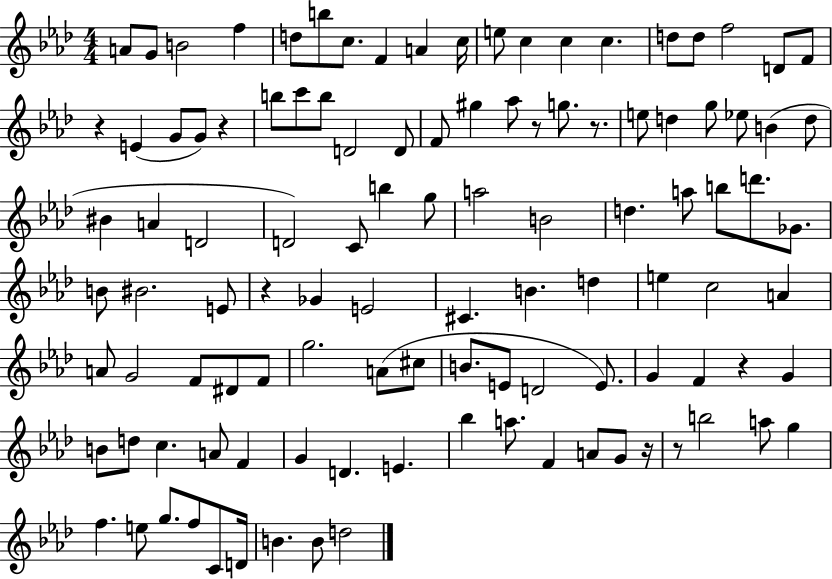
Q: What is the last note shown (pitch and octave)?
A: D5